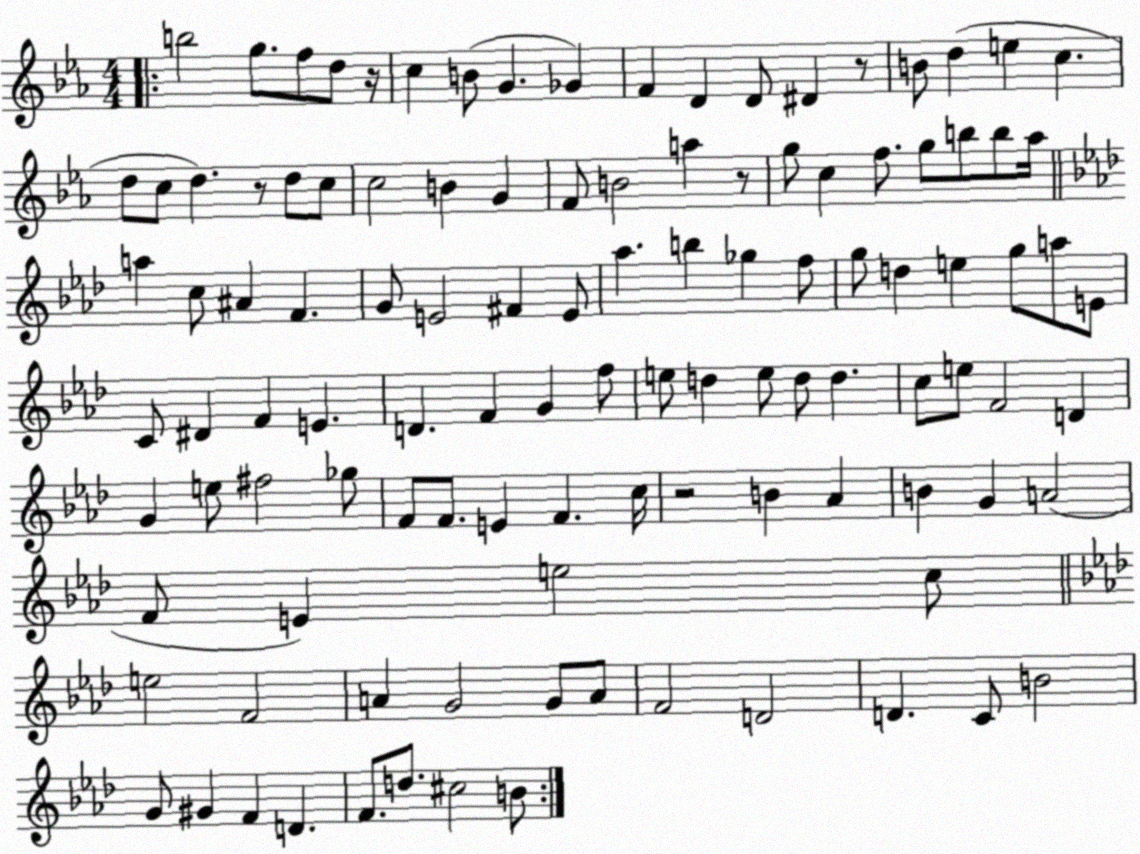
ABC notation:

X:1
T:
M:4/4
L:1/8
K:Eb
|: =b4 g3/2 f d z/2 | c2 (=B G3 _G2) | F2 D2 D ^D2 z | =B (d2 =e2 c3 |
d c d3) z d c | c4 =B2 G2 | F =B4 =a2 z | g c2 f3/2 g =b =b a/2 ||
K:Fm
=a2 c ^A2 F3 | G =E4 ^F2 =E | a3 =b2 _g2 f | g =d2 =e2 g =a =E |
C ^D2 F2 =E3 | =D3 F2 G2 f | =e =d2 =e =d =d3 | c =e F4 =D2 |
G2 =e ^f4 _g | F F3/2 =E2 F3 c/2 | z4 =B2 A2 | =B2 G2 (=A4 |
F =E2) =e4 c ||
K:Ab
=e4 F4 | =A2 G4 G =A | F4 =D4 | =D3 C =B4 |
G ^G2 F2 =D3 | F3/2 =d3/2 ^c4 =B :|